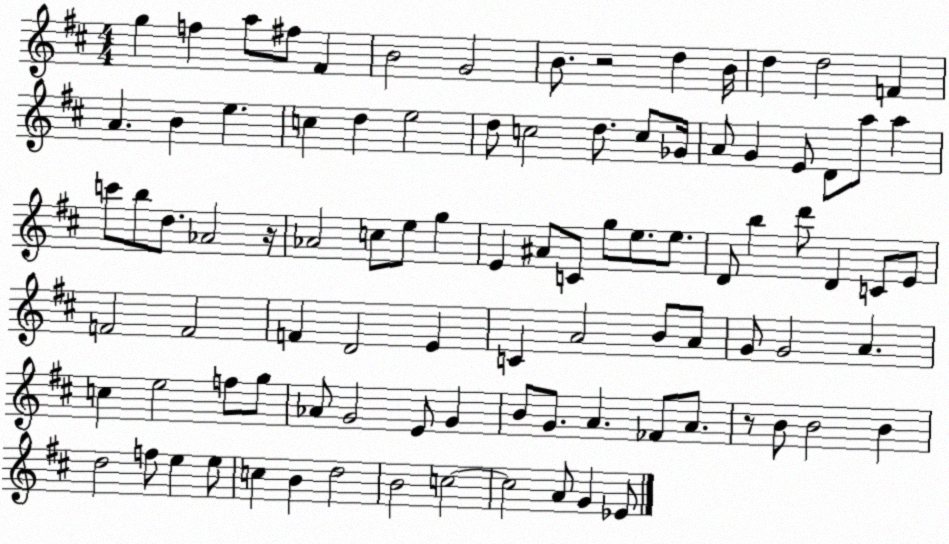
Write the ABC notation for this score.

X:1
T:
M:4/4
L:1/8
K:D
g2 =f2 a ^f ^F2 | B4 G4 | B3/2 z4 d2 B/2 | d2 d4 =F2 |
A3 B2 e3 | =c2 d2 e4 | d =c4 d3/2 =c _G/2 | A G2 E D a a2 |
=c' b d3/2 _A4 z/2 | _A4 =c e g2 | E2 ^A =C g e3/2 e3/2 | D b2 d' D2 =C E |
=F4 =F4 | =F2 D4 E2 | =C2 A4 B A | G G4 A3 |
=c2 e4 =f g | _A G4 E G2 | B G3/2 A3 _F A3/2 | z B B4 B2 |
d4 =f e2 e | =c2 B2 d4 | B4 =c4- | =c4 A G2 _E |]